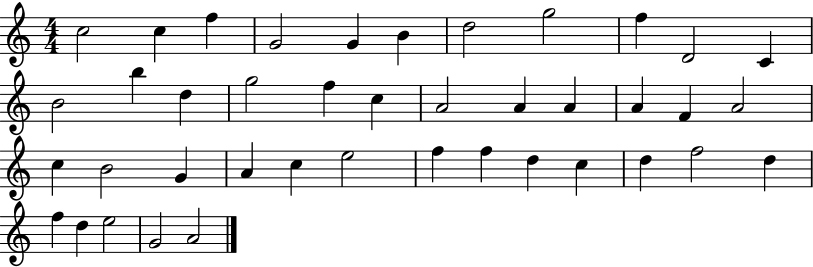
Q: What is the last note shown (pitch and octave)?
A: A4